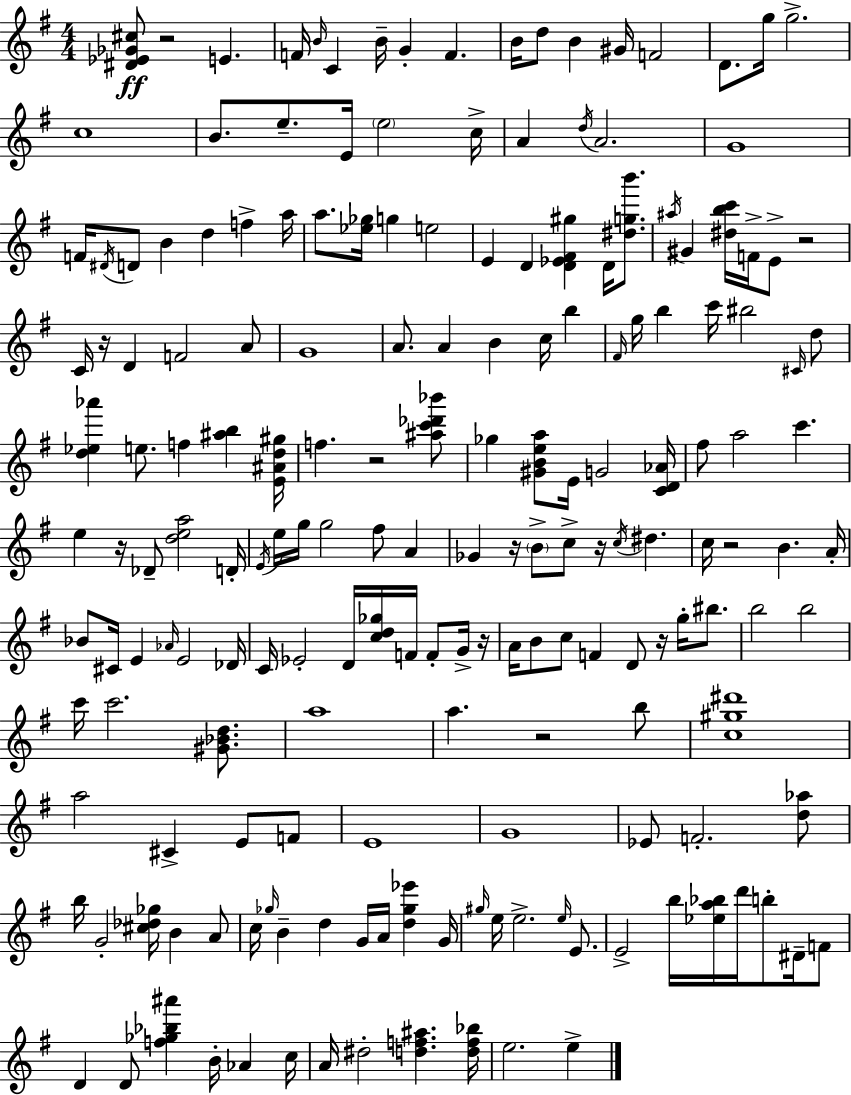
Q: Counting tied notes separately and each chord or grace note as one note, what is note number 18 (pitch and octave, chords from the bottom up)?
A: B4